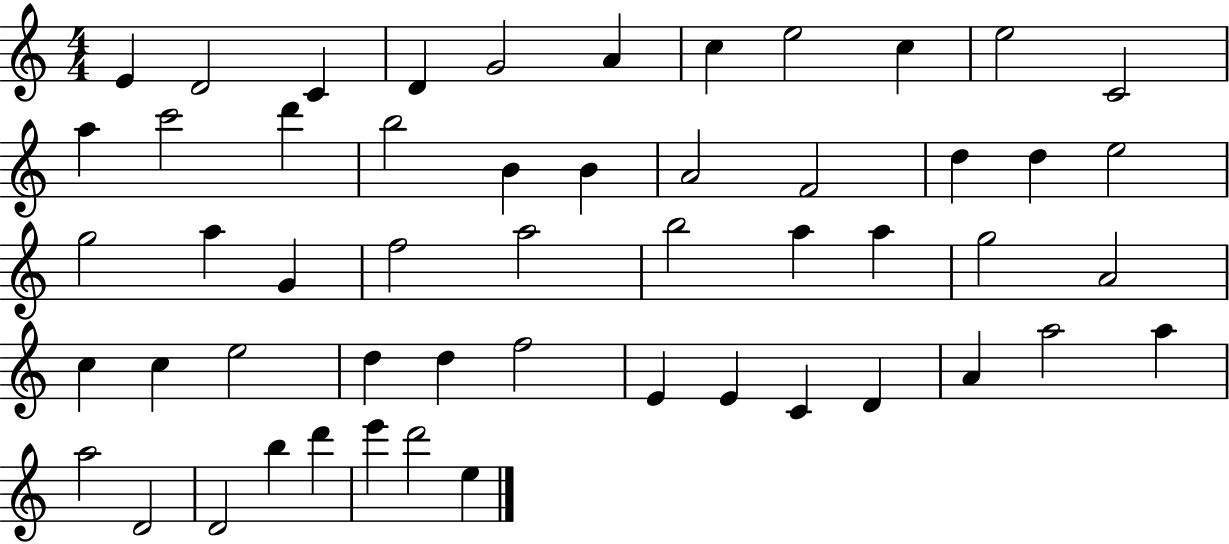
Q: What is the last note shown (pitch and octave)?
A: E5